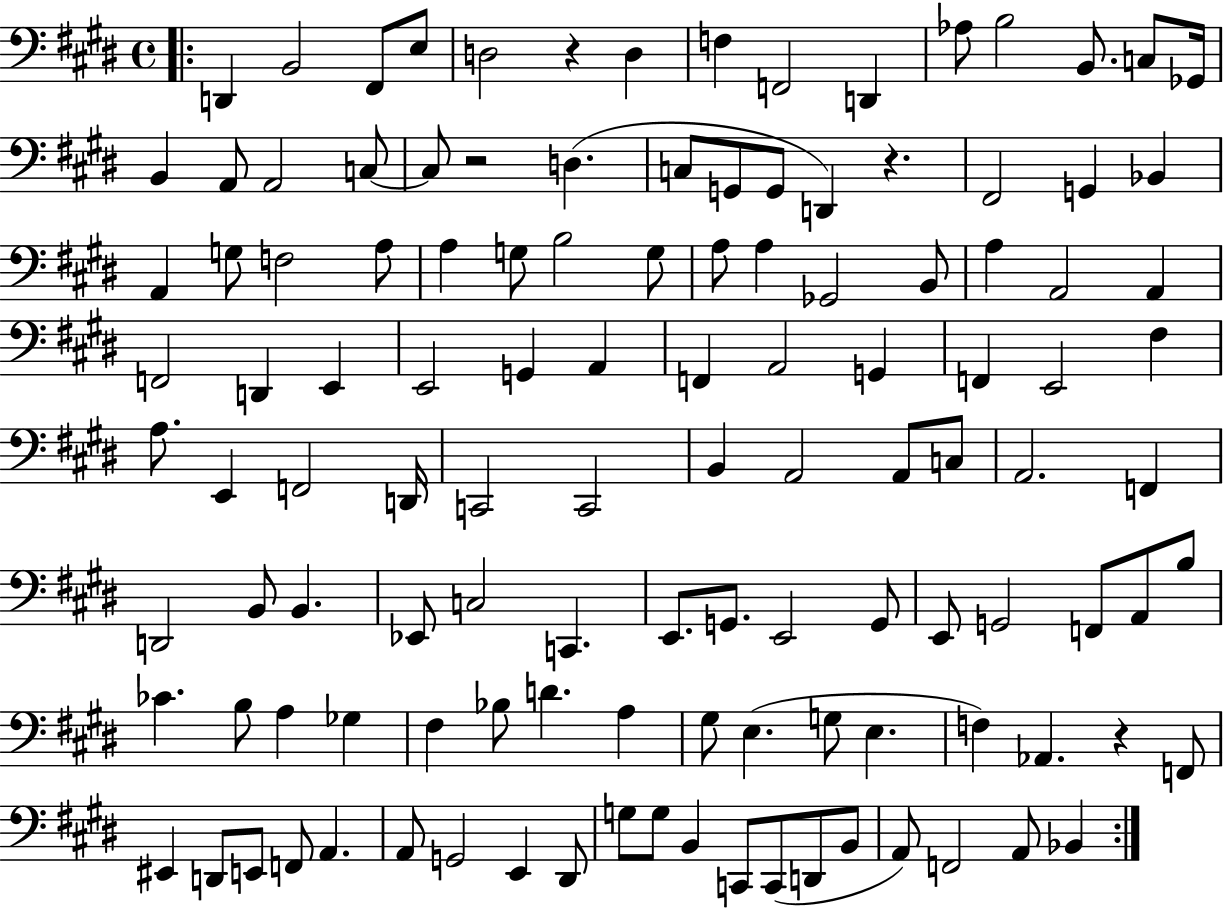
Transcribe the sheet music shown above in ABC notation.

X:1
T:
M:C
L:1/8
K:E clef=bass
|: =D,,2 B,,4 F,, E, | =D,4 z2 =D,2 | =F,2 =F,,4 =D,,2 | _A, B,4 B,,3/2 =C, _G,,/2 |
B,,2 A,, A,,4 =C,- | =C, z4 (=D,3 | =C, =G,, =G,, =D,,2) z3 | F,,4 =G,,2 _B,,2 |
A,,2 =G, =F,4 A, | A,2 =G, B,4 =G, | A, A,2 _G,,4 B,, | A,2 A,,4 A,,2 |
=F,,4 =D,,2 E,,2 | E,,4 =G,,2 A,,2 | =F,,2 A,,4 =G,,2 | =F,,2 E,,4 ^F,2 |
A,3/2 E,,2 =F,,4 =D,,/2 | =C,,4 =C,,4 | B,,2 A,,4 A,, =C, | A,,6 =F,,2 |
=D,,4 B,, B,,3 | _E,, =C,4 =C,,3 | E,,3/2 =G,,3/2 E,,4 =G,, | E,, =G,,4 =F,, A,, B, |
_C3 B, A,2 _G,2 | F,2 _B, =D3 A,2 | G, (E,3 =G, E,3 | =F,2) _A,,3 z2 =F,, |
^E,,2 =D,, =E,, =F,, A,,3 | A,, =G,,4 E,,2 D,, | =G, =G, B,,2 =C,, (=C,, =D,, B,, | A,,) =F,,4 A,, _B,,2 :|